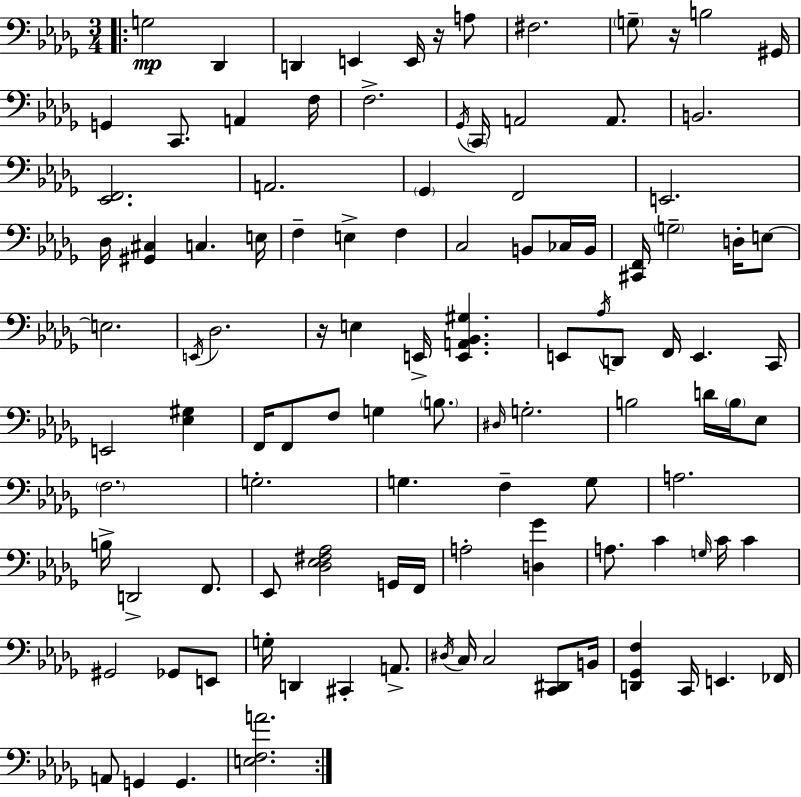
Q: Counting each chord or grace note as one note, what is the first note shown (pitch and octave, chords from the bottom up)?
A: G3